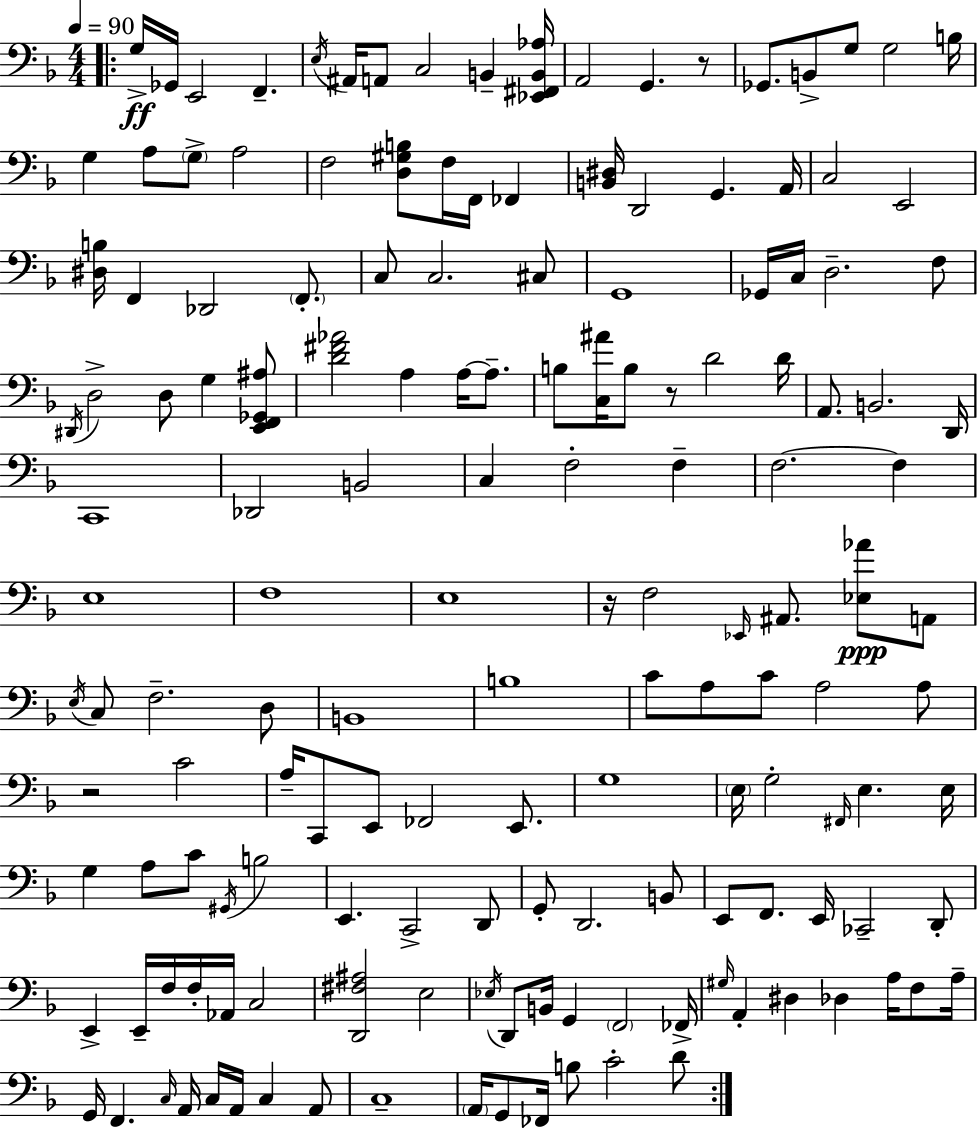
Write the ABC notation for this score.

X:1
T:
M:4/4
L:1/8
Q:1/4=90
K:F clef=bass
|: !ff!!accent!G,/2 _G,,/2 E,,4 !tenuto!F,,3 | {/E,/2} ^A,,/2 =A,, C,4 !tenuto!=B,,2 [_E,,^F,,=B,,_A,]/2 | A,,4 G,,3 z | _G,,3/2 !accent!=B,, =G, =G,4 =B,/2 |
G,2 A, !accent!G, A,4 | F,4 [D,^G,=B,] F,/2 F,,/2 _F,,2 | [=B,,^D,]/2 =D,,4 G,,3 A,,/2 | C,4 E,,4 |
[^D,=B,]/2 F,,2 _D,,4 .F,,3/2 | C, C,6 ^C, | G,,8 | _G,,/2 C,/2 !tenuto!D,6 F, |
{/^D,,/2} !accent!=D,4 =D, G,2 [E,,F,,_G,,^A,] | [D^F_A]4 =A,2 =A,/2- !tenuto!=A,3/2 | =B, [C,^A]/2 =B, z D4 D/2 | A,,3/2 =B,,6 D,,/2 |
C,,8 | _D,,4 =B,,4 | C,2 .F,4 !tenuto!F,2 | F,6- F,2 |
E,8 | F,8 | E,8 | z/2 F,4 {_E,,/2} ^A,,3/2 !ppp![_E,_A] =A,, |
{/E,/2} C, !tenuto!F,6 D, | =B,,8 | =B,8 | C A, C A,4 A, |
z4 C4 | !tenuto!A,/2 C,, E,, _F,,4 E,,3/2 | G,8 | E,/2 .G,4 {^F,,/2} E,3 E,/2 |
G,2 A, C {/^G,,/2} =B,4 | E,,3 !accent!C,,4 D,, | .G,, D,,6 =B,, | E,, F,,3/2 E,,/2 !tenuto!_C,,4 .D,, |
!accent!E,,2 !tenuto!E,,/2 F,/2 .F,/2 _A,,/2 C,4 | [D,,^F,^A,]4 E,4 | {/_E,/2} D,, =B,,/2 G,,2 F,,4 !accent!_F,,/2 | {^G,/2} .A,,2 ^D,2 _D,2 A,/2 F, !tenuto!A,/2 |
G,,/2 F,,3 {C,/2} A,,/2 C,/2 A,,/2 C,2 A,, | !tenuto!C,8 | A,,/2 G,, _F,,/2 =B, .C4 D :|